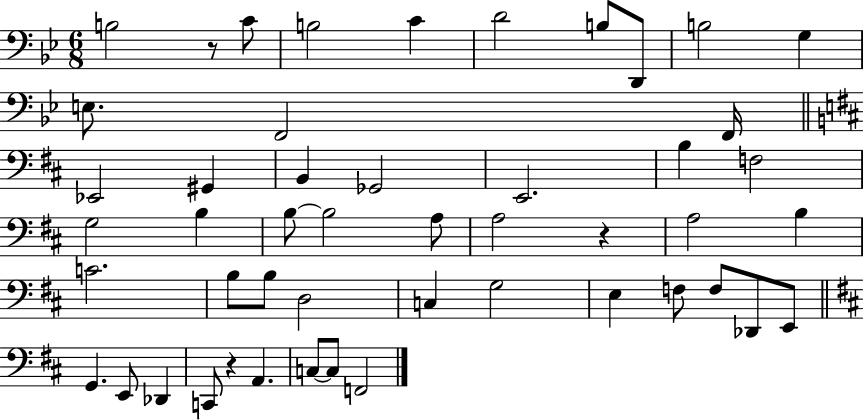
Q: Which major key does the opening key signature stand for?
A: Bb major